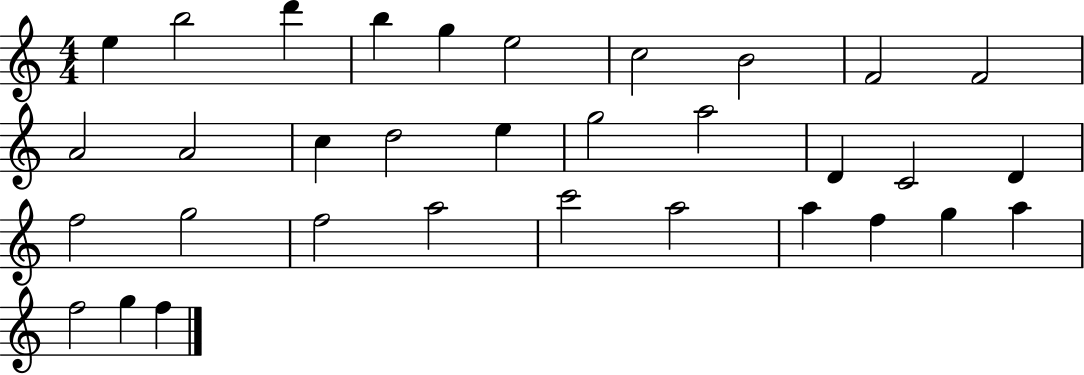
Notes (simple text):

E5/q B5/h D6/q B5/q G5/q E5/h C5/h B4/h F4/h F4/h A4/h A4/h C5/q D5/h E5/q G5/h A5/h D4/q C4/h D4/q F5/h G5/h F5/h A5/h C6/h A5/h A5/q F5/q G5/q A5/q F5/h G5/q F5/q